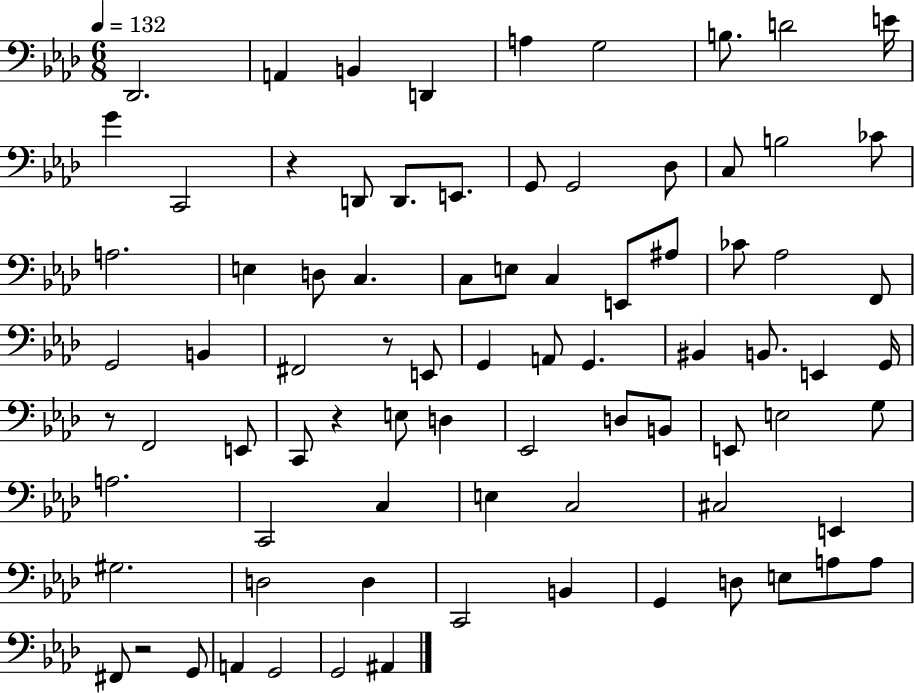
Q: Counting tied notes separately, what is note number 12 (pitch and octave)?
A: D2